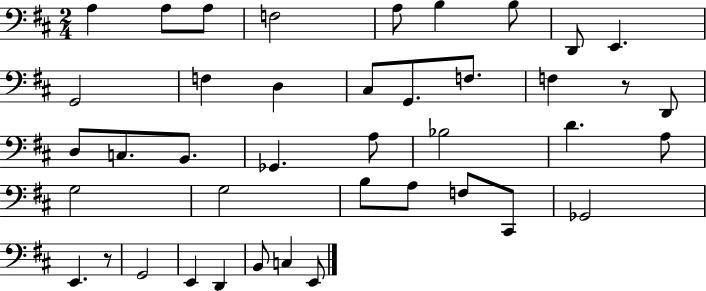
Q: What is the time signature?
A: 2/4